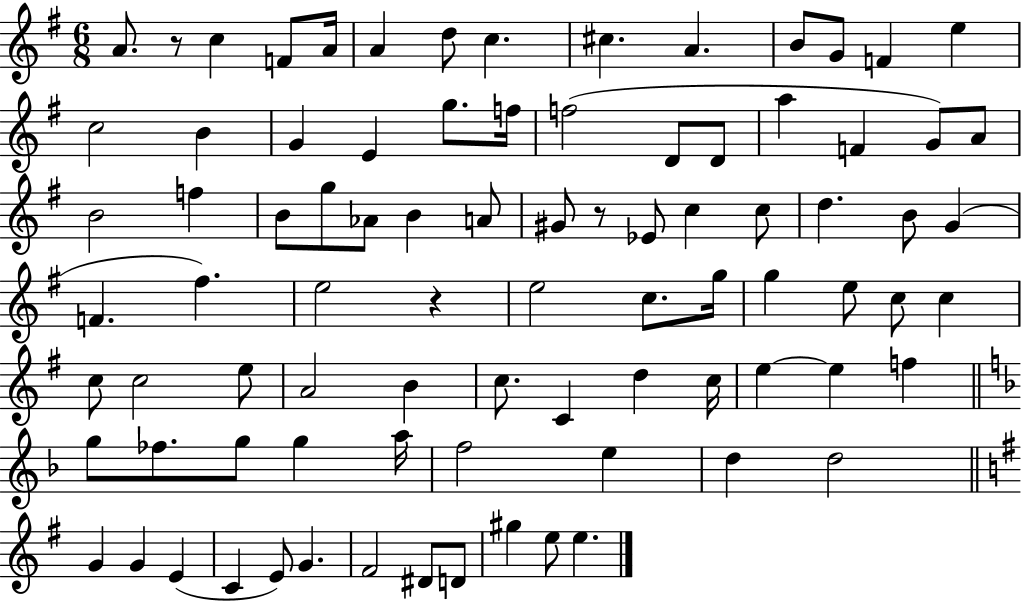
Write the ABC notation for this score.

X:1
T:
M:6/8
L:1/8
K:G
A3/2 z c2 =F A/2 | A2 d c3 | ^c3 A3 | B G =F2 e2 |
c4 B2 | G2 E2 g3/2 =f/2 | (=f4 D D | a2 =F2 G) A |
B4 =f2 | B g _A B2 =A | ^G z _E c2 c | d3 B (G2 |
=F3 ^f3) | e4 z2 | e4 c3/2 g/2 | g2 e c c2 |
c c4 e | A4 B2 | c3/2 C2 d2 c/2 | e2- e2 =f2 ||
K:F
g _f3/2 g g2 a/2 | f4 e2 | d2 d4 ||
K:Em
G2 G2 (E2 | C2 E) G3 | F4 ^D =D | ^g2 e e3 |]